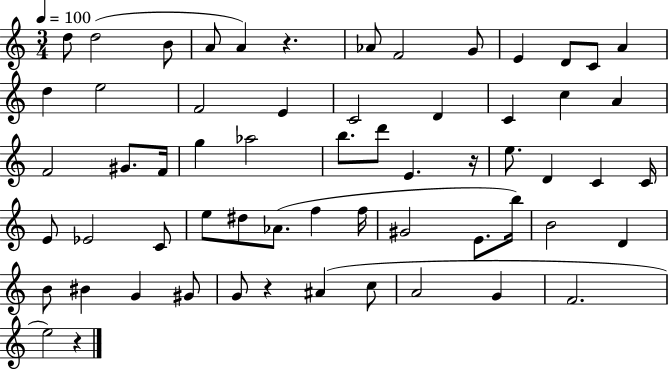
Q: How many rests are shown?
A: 4